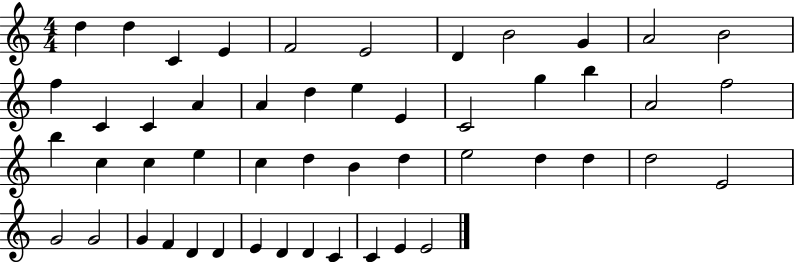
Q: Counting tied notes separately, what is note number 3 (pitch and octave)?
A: C4